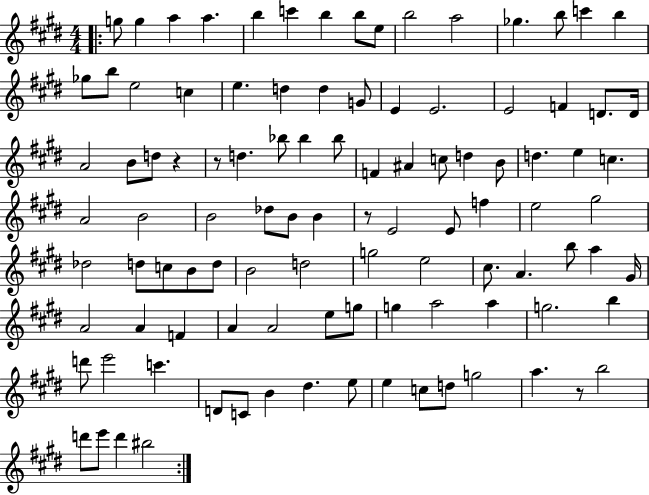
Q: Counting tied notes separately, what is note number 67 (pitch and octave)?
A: B5